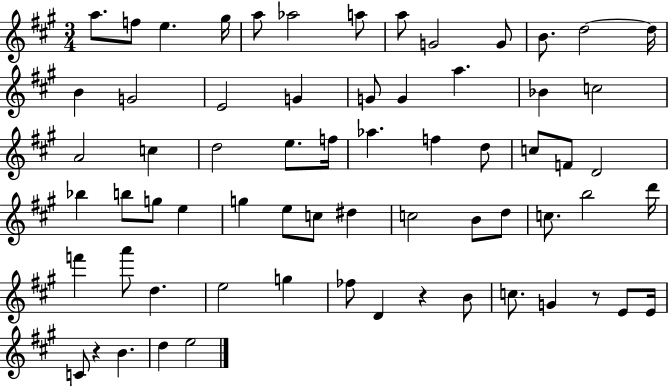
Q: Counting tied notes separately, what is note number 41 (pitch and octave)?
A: D#5